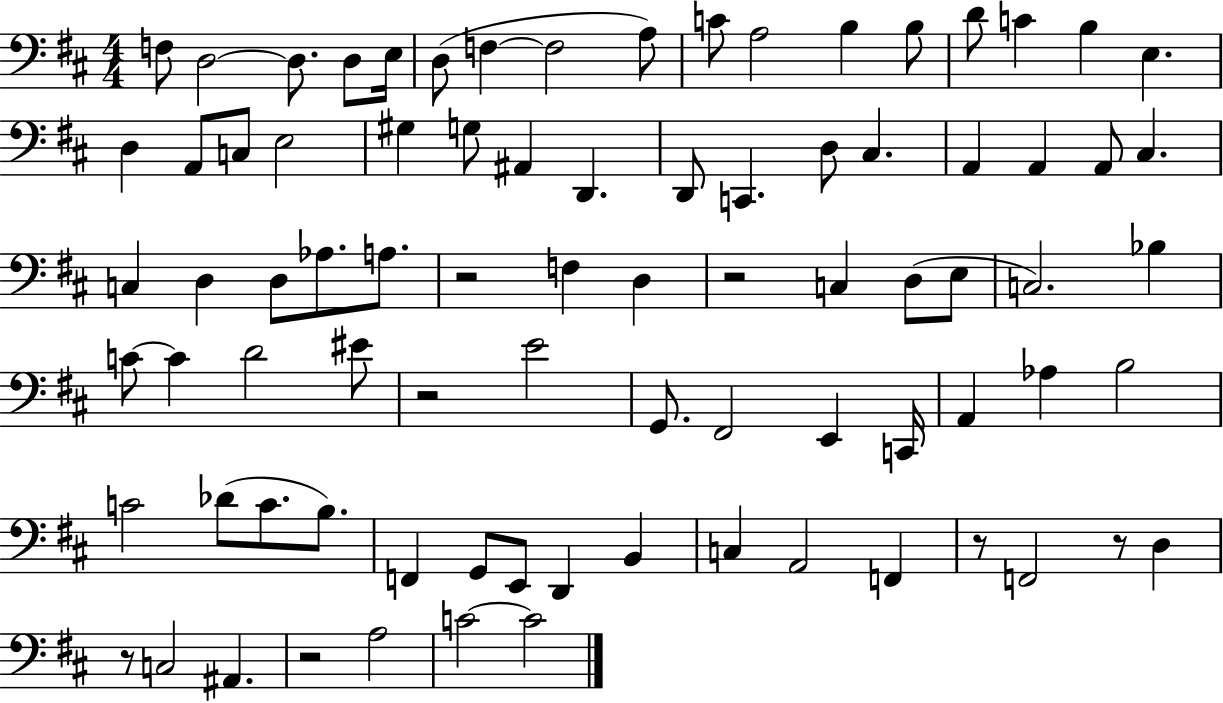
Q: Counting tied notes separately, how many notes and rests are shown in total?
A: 83